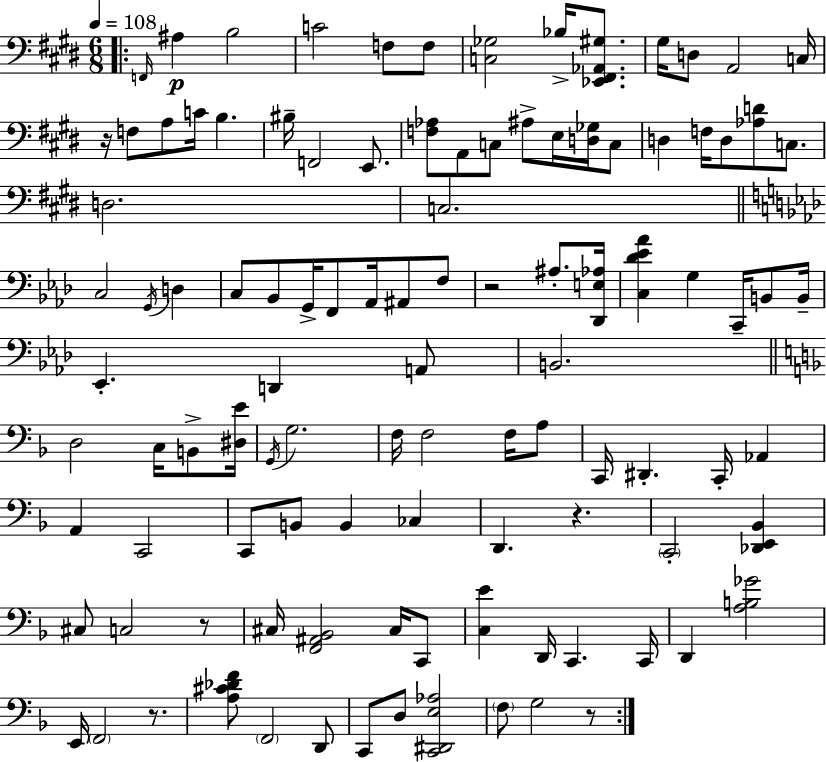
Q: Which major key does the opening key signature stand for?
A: E major